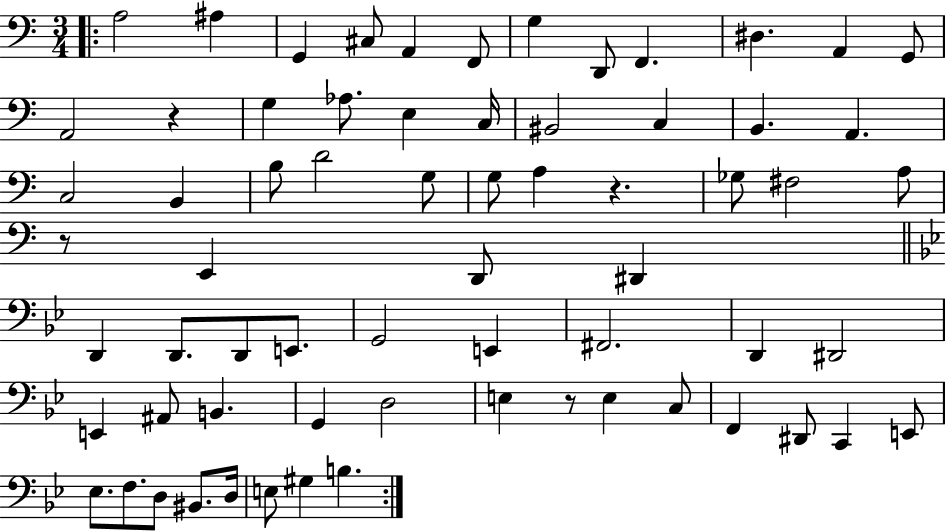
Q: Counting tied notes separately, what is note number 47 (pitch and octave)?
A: G2